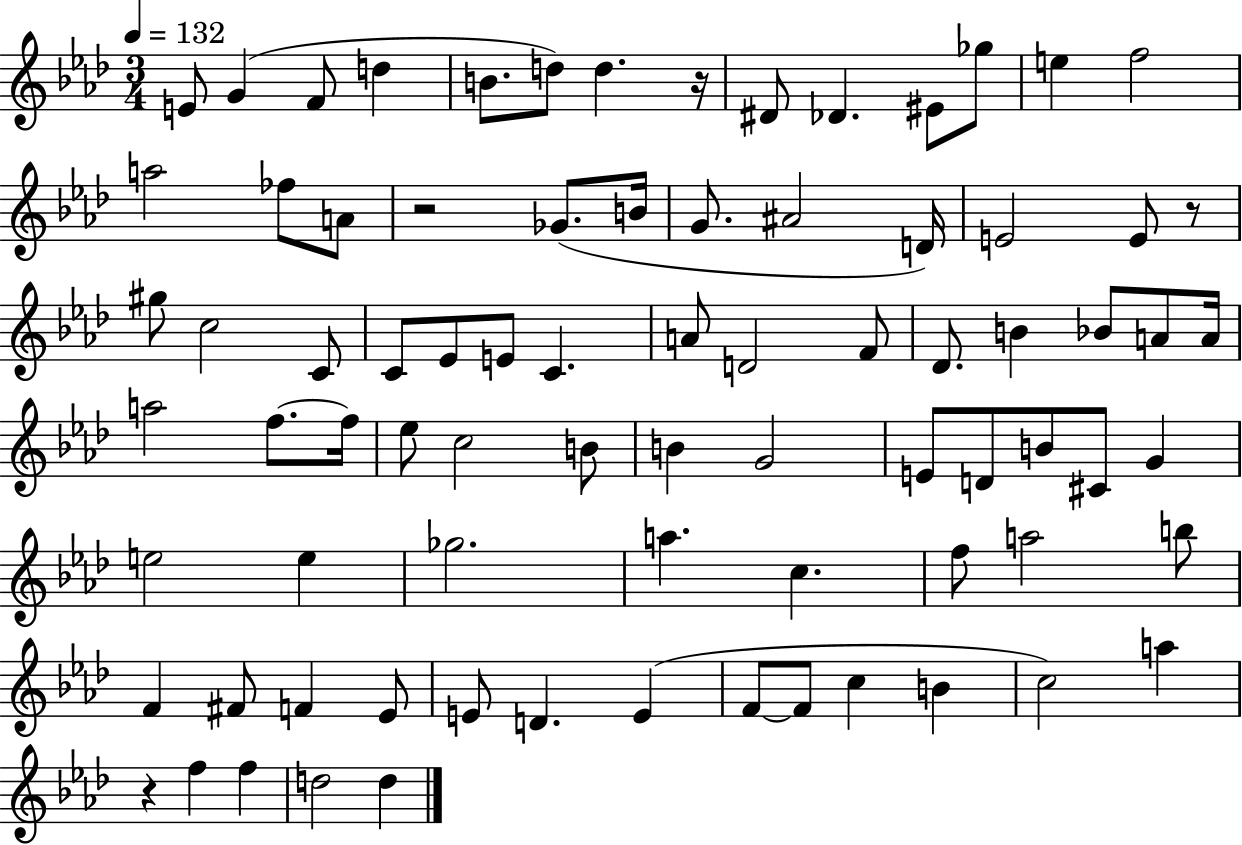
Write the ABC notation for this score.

X:1
T:
M:3/4
L:1/8
Q:1/4=132
K:Ab
=E (G2 F =d2 | =B3/2 =d) =d3 z/2 | ^D _D3 ^E _g | =e2 f4 |
=a4 _f =A | z4 (_G3/2 =B/2 | G3/2 ^A4 =D/2) | =E4 =E z |
^g c4 C | C E =E C3 | =A =D4 F | D3/2 =B2 _B =A =A/2 |
=a4 f3/2- f/2 | e c4 =B | =B2 G4 | =E =D =B ^C G2 |
=e4 =e2 | _g6 | =a3 c3 | f =a4 =b |
F2 ^F =F2 E | =E =D3 (=E2 | F- F c2 =B2 | c4) =a2 |
z2 f2 f2 | =d4 =d2 |]